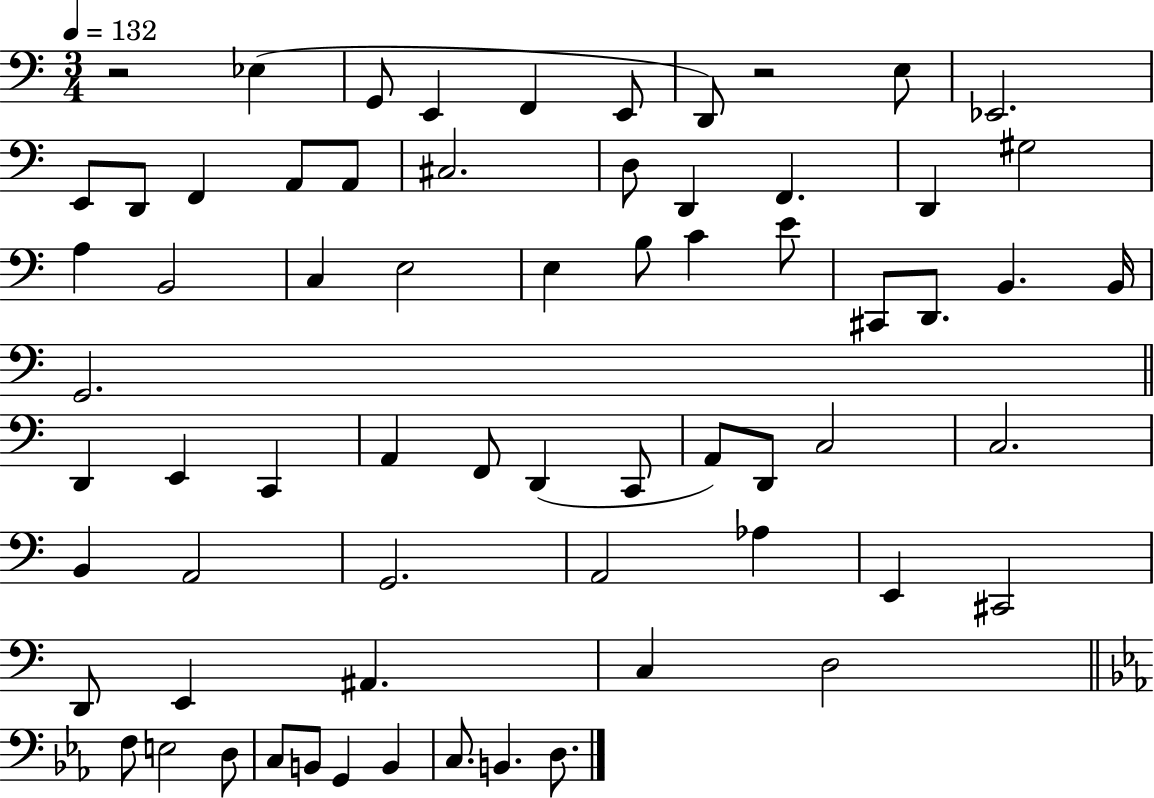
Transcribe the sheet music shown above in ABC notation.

X:1
T:
M:3/4
L:1/8
Q:1/4=132
K:C clef=bass
z4 (_E,2 | G,, E,,2 F,,2 E,, | D,,) z4 E, | _E,,6 |
E,, D,, F,,2 A,, A,, | ^C,6 | D, D,,2 F,,3 | D,,2 ^G,4 |
A,2 B,,4 | C,2 E,4 | E,2 B, C2 E | ^C,, D,,3/2 B,,3 B,,/2 |
G,,6 ||
K:C clef=bass
D,,2 E,,2 C,,2 | A,,2 F,, (D,,2 C,, | A,,) D,, C,4 | C,6 |
B,,2 A,,4 | G,,6 | A,,4 _A,2 | E,,2 ^C,,4 |
D,, E,,2 ^A,,3 | C,2 D,4 ||
K:Cm clef=bass
F, =E,4 D, | C, =B,, G,,2 =B,,2 | C,3/2 =B,,3 D,3/2 |]